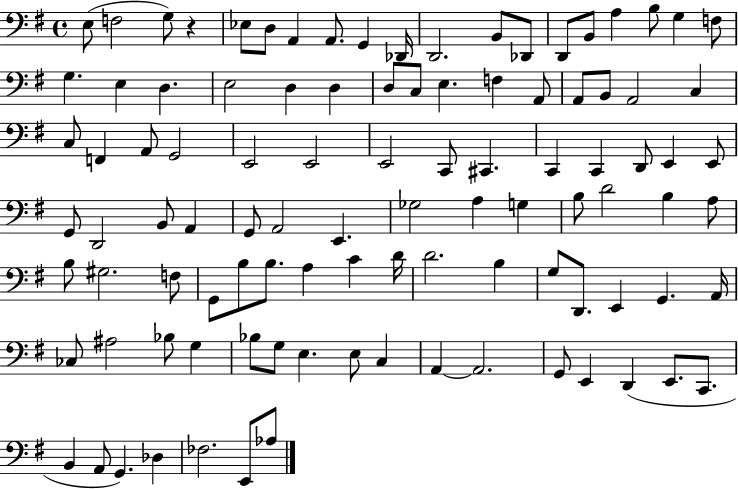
X:1
T:
M:C
L:1/8
K:G clef=bass
(E, =F,4 G,) z2 | _E, D, A,,2 A,,3/2 G,,2 _D,,/2 | D,,6 B,, _D,, | D,, B,, A,2 B, G,2 =F, |
G,3 E,2 D,3 | E,4 D,2 D,2 | D, C, E,3 =F,2 A,, | A,, B,, A,,4 C,2 |
C, =F,,2 A,, G,,4 | E,,4 E,,4 | E,,4 C,, ^C,,3 | C,,2 C,,2 D,, E,,2 E,, |
G,, D,,4 B,, A,,2 | G,, A,,4 E,,3 | _G,4 A,2 =G,2 | B, D4 B,2 A, |
B, ^G,6 =F, | G,, B, B,3/2 A,2 C2 D/2 | D6 B,2 | G, D,,3/2 E,,2 G,,3 A,,/2 |
_C, ^A,4 _B, G,2 | _B, G, E,3 E, C,2 | A,,2- A,,6 | G,, E,,2 (D,,2 E,,3/2 C,,3/2 |
B,,2 A,, G,,3) _D,2 | _F,6 E,, _A, |]